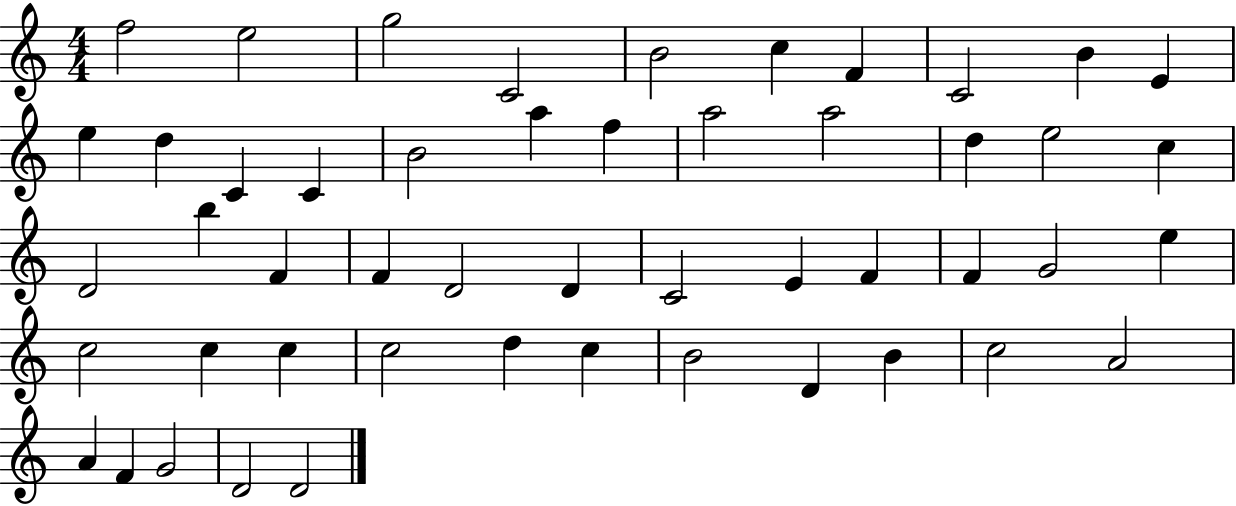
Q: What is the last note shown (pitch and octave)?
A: D4